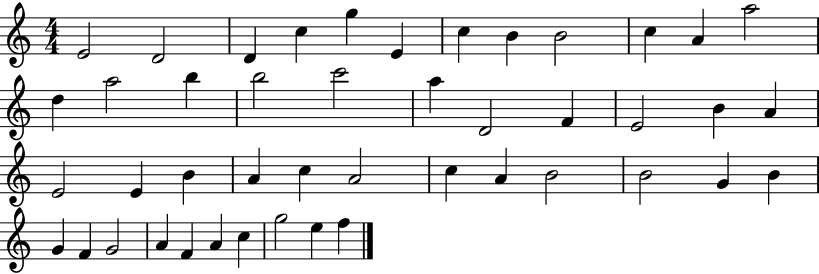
X:1
T:
M:4/4
L:1/8
K:C
E4 D4 | D2 c2 g2 E2 | c2 B2 B4 | c2 A2 a4 |
d2 a4 b2 | b4 c'4 | a2 D4 F2 | E4 B2 A2 |
E4 E2 B2 | A2 c2 A4 | c2 A2 B4 | B4 G2 B2 |
G2 F2 G4 | A2 F2 A2 c2 | g4 e2 f2 |]